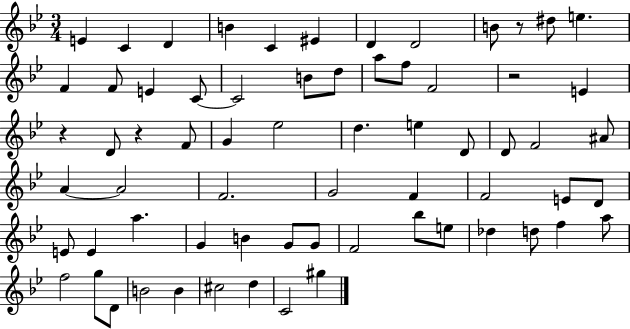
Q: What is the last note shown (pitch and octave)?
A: G#5